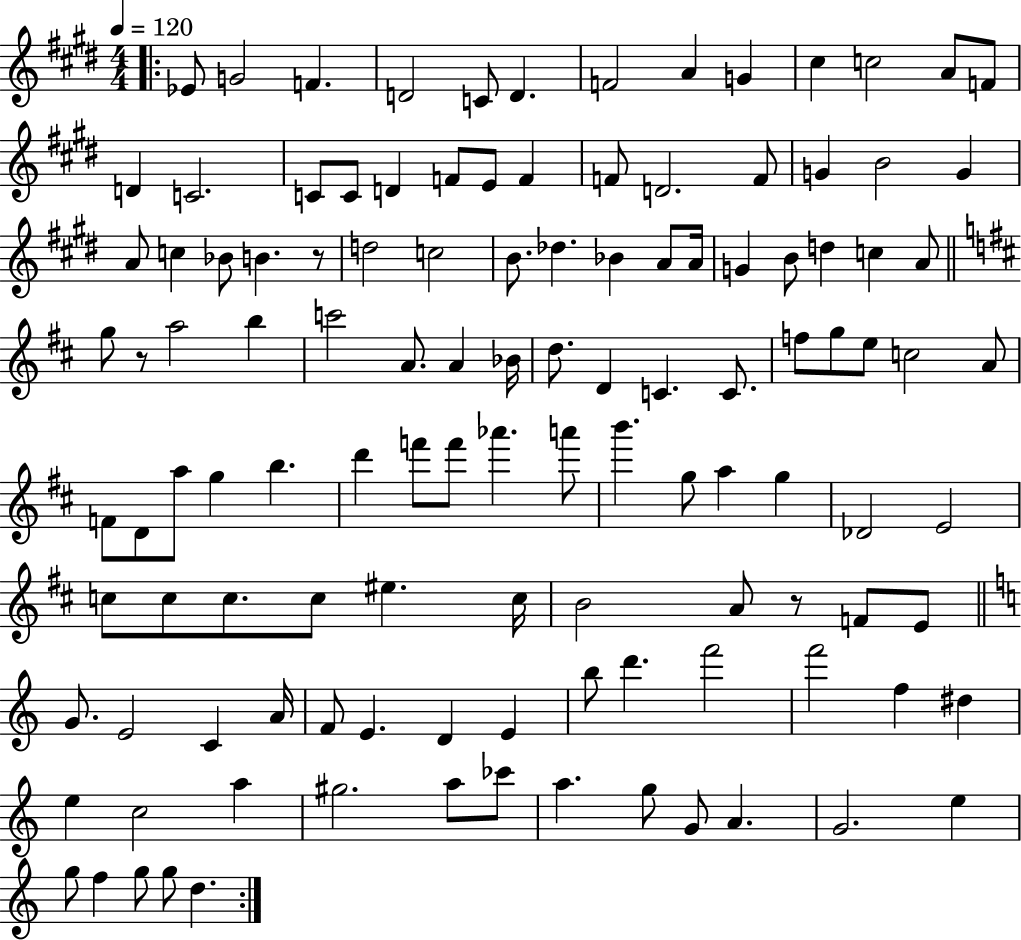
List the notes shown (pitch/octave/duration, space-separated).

Eb4/e G4/h F4/q. D4/h C4/e D4/q. F4/h A4/q G4/q C#5/q C5/h A4/e F4/e D4/q C4/h. C4/e C4/e D4/q F4/e E4/e F4/q F4/e D4/h. F4/e G4/q B4/h G4/q A4/e C5/q Bb4/e B4/q. R/e D5/h C5/h B4/e. Db5/q. Bb4/q A4/e A4/s G4/q B4/e D5/q C5/q A4/e G5/e R/e A5/h B5/q C6/h A4/e. A4/q Bb4/s D5/e. D4/q C4/q. C4/e. F5/e G5/e E5/e C5/h A4/e F4/e D4/e A5/e G5/q B5/q. D6/q F6/e F6/e Ab6/q. A6/e B6/q. G5/e A5/q G5/q Db4/h E4/h C5/e C5/e C5/e. C5/e E#5/q. C5/s B4/h A4/e R/e F4/e E4/e G4/e. E4/h C4/q A4/s F4/e E4/q. D4/q E4/q B5/e D6/q. F6/h F6/h F5/q D#5/q E5/q C5/h A5/q G#5/h. A5/e Cb6/e A5/q. G5/e G4/e A4/q. G4/h. E5/q G5/e F5/q G5/e G5/e D5/q.